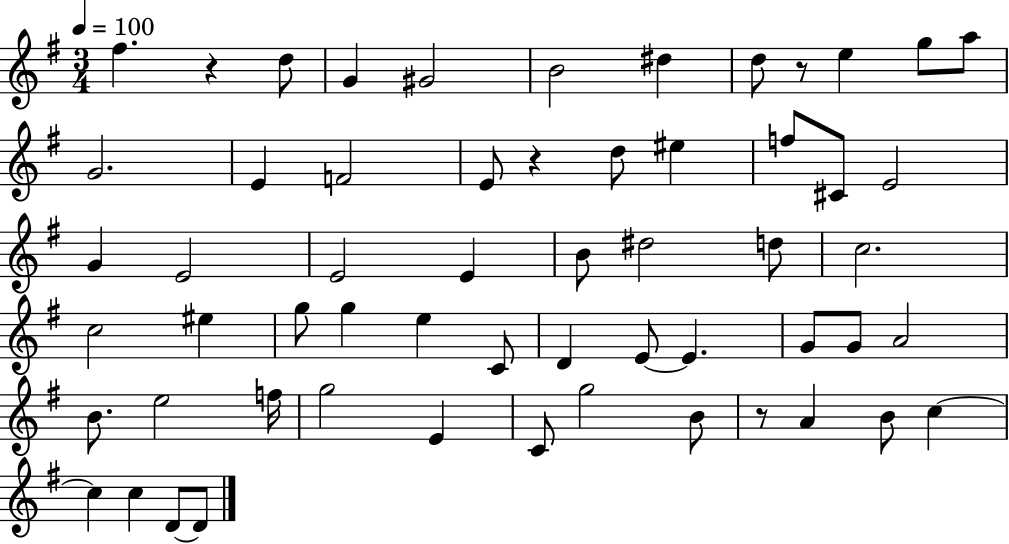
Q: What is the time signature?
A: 3/4